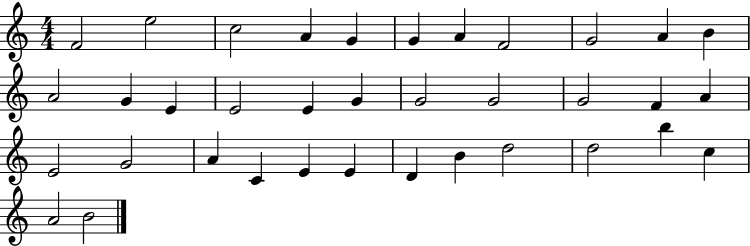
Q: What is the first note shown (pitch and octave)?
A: F4